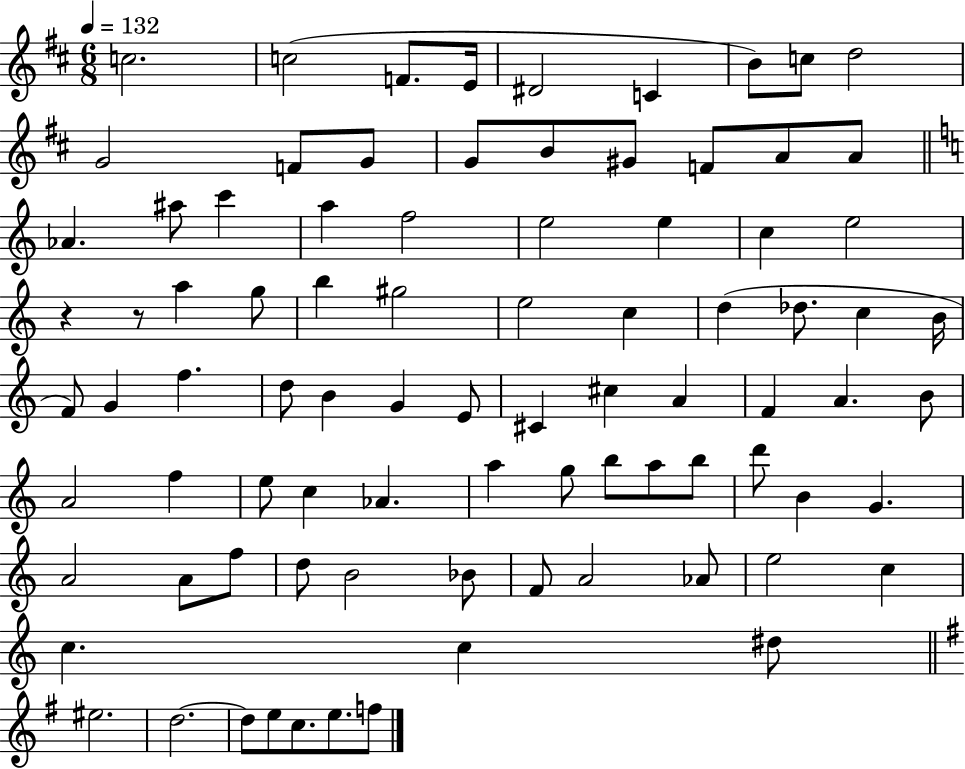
C5/h. C5/h F4/e. E4/s D#4/h C4/q B4/e C5/e D5/h G4/h F4/e G4/e G4/e B4/e G#4/e F4/e A4/e A4/e Ab4/q. A#5/e C6/q A5/q F5/h E5/h E5/q C5/q E5/h R/q R/e A5/q G5/e B5/q G#5/h E5/h C5/q D5/q Db5/e. C5/q B4/s F4/e G4/q F5/q. D5/e B4/q G4/q E4/e C#4/q C#5/q A4/q F4/q A4/q. B4/e A4/h F5/q E5/e C5/q Ab4/q. A5/q G5/e B5/e A5/e B5/e D6/e B4/q G4/q. A4/h A4/e F5/e D5/e B4/h Bb4/e F4/e A4/h Ab4/e E5/h C5/q C5/q. C5/q D#5/e E#5/h. D5/h. D5/e E5/e C5/e. E5/e. F5/e